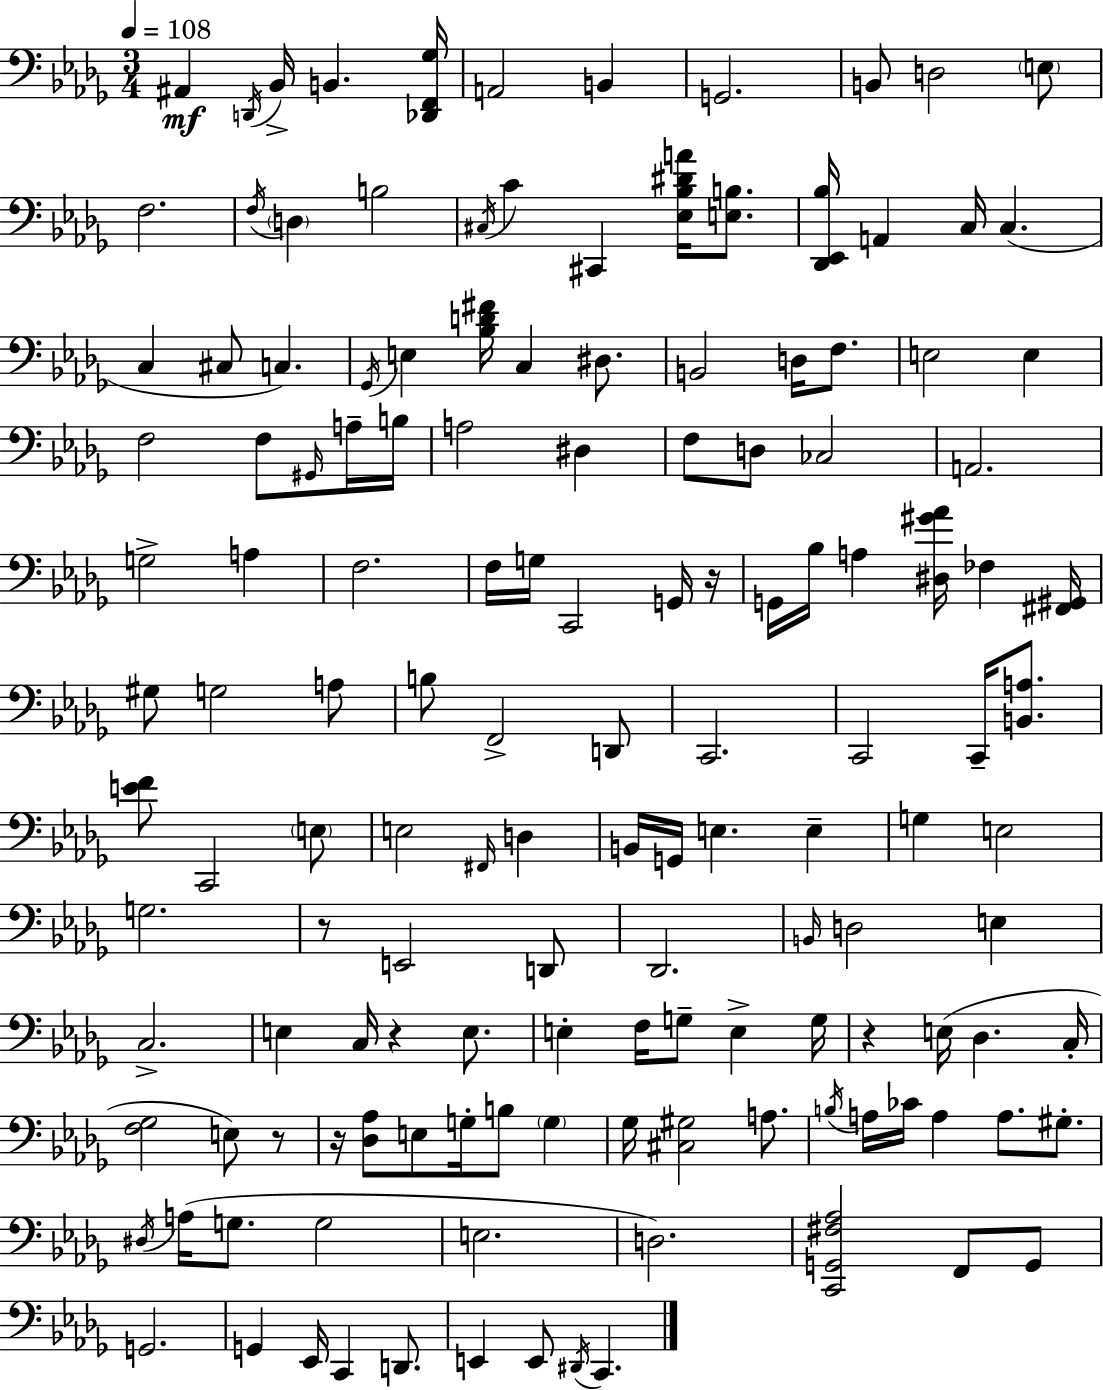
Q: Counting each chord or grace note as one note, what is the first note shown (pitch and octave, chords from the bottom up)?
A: A#2